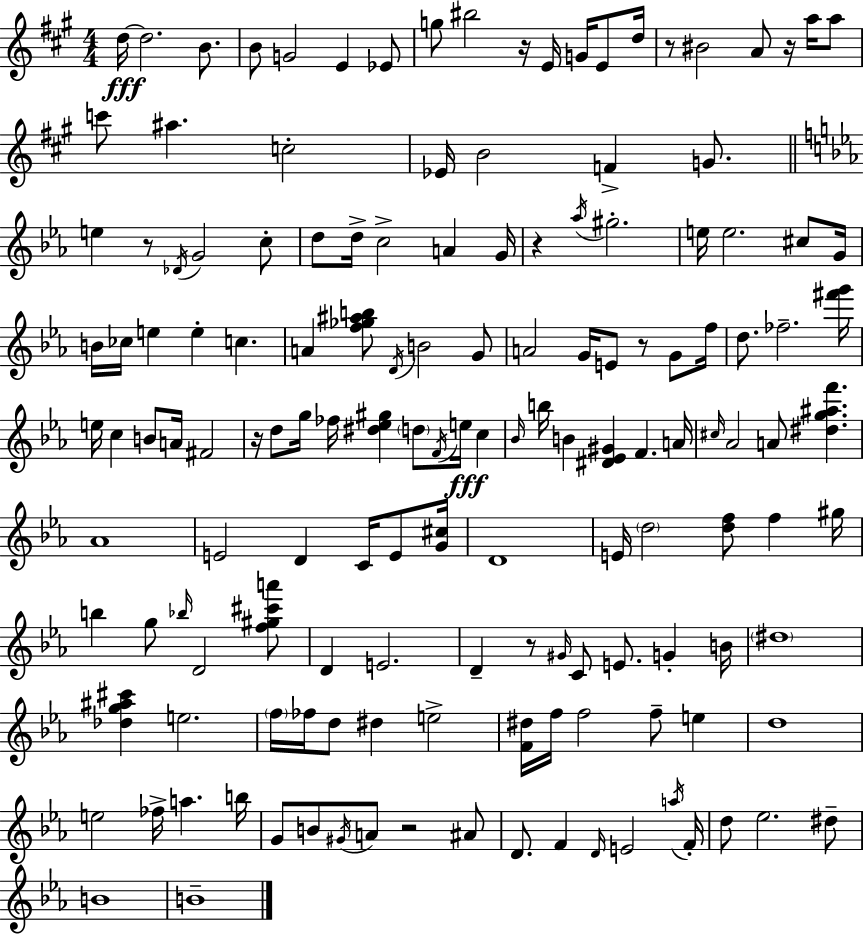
{
  \clef treble
  \numericTimeSignature
  \time 4/4
  \key a \major
  d''16~\fff d''2. b'8. | b'8 g'2 e'4 ees'8 | g''8 bis''2 r16 e'16 g'16 e'8 d''16 | r8 bis'2 a'8 r16 a''16 a''8 | \break c'''8 ais''4. c''2-. | ees'16 b'2 f'4-> g'8. | \bar "||" \break \key ees \major e''4 r8 \acciaccatura { des'16 } g'2 c''8-. | d''8 d''16-> c''2-> a'4 g'16 | r4 \acciaccatura { aes''16 } gis''2.-. | e''16 e''2. cis''8 g'16 | \break b'16 ces''16 e''4 e''4-. c''4. | a'4 <f'' ges'' ais'' b''>8 \acciaccatura { d'16 } b'2 g'8 | a'2 g'16 e'8 r8 g'8 f''16 | d''8. fes''2.-- <fis''' g'''>16 | \break e''16 c''4 b'8 a'16 fis'2 | r16 d''8 g''16 fes''16 <dis'' ees'' gis''>4 \parenthesize d''8 \acciaccatura { f'16 }\fff e''16 c''4 | \grace { bes'16 } b''16 b'4 <dis' ees' gis'>4 f'4. a'16 | \grace { cis''16 } aes'2 a'8 <dis'' g'' ais'' f'''>4. | \break aes'1 | e'2 d'4 c'16 e'8 <g' cis''>16 | d'1 | e'16 \parenthesize d''2 <d'' f''>8 f''4 gis''16 | \break b''4 g''8 \grace { bes''16 } d'2 <f'' gis'' cis''' a'''>8 | d'4 e'2. | d'4-- r8 \grace { gis'16 } c'8 e'8. g'4-. b'16 | \parenthesize dis''1 | \break <des'' g'' ais'' cis'''>4 e''2. | \parenthesize f''16 fes''16 d''8 dis''4 e''2-> | <f' dis''>16 f''16 f''2 f''8-- e''4 | d''1 | \break e''2 fes''16-> a''4. b''16 | g'8 b'8 \acciaccatura { gis'16 } a'8 r2 ais'8 | d'8. f'4 \grace { d'16 } e'2 \acciaccatura { a''16 } f'16-. | d''8 ees''2. dis''8-- | \break b'1 | b'1-- | \bar "|."
}